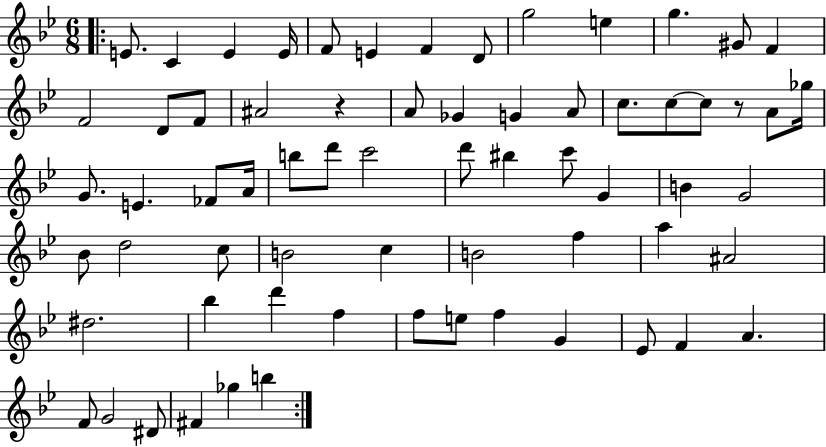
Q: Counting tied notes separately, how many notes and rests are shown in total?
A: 67